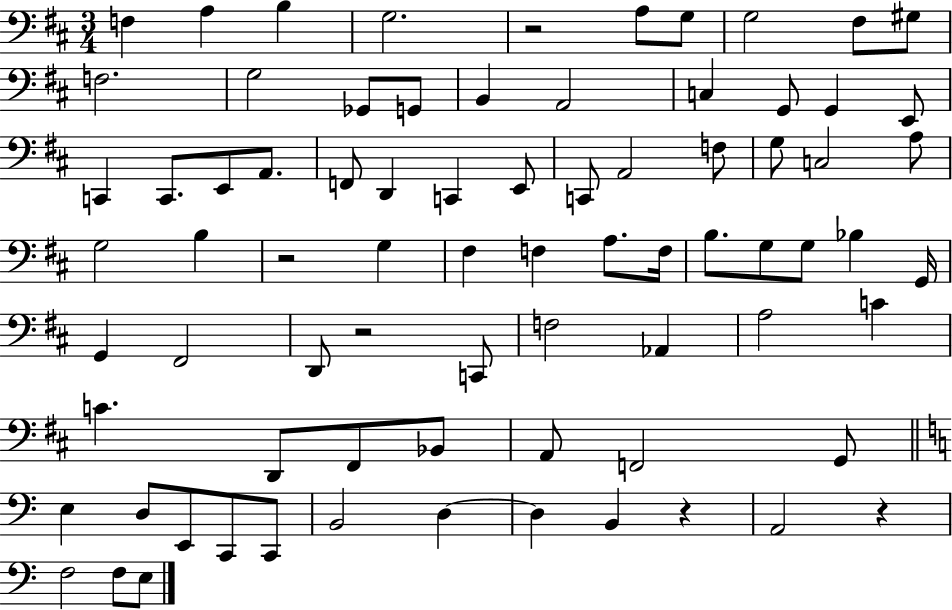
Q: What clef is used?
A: bass